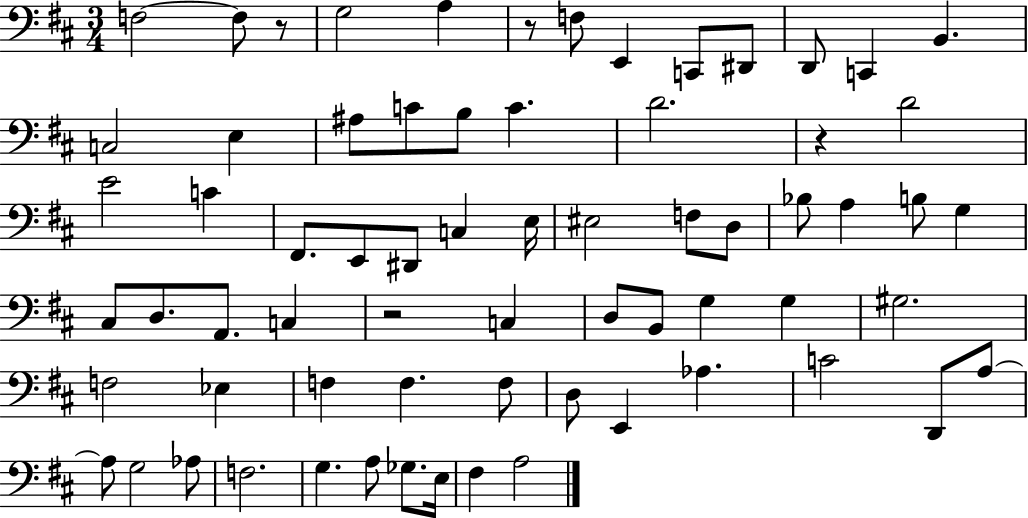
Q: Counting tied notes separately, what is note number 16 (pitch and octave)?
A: B3